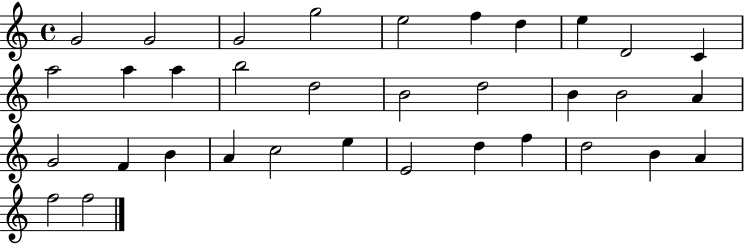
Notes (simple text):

G4/h G4/h G4/h G5/h E5/h F5/q D5/q E5/q D4/h C4/q A5/h A5/q A5/q B5/h D5/h B4/h D5/h B4/q B4/h A4/q G4/h F4/q B4/q A4/q C5/h E5/q E4/h D5/q F5/q D5/h B4/q A4/q F5/h F5/h